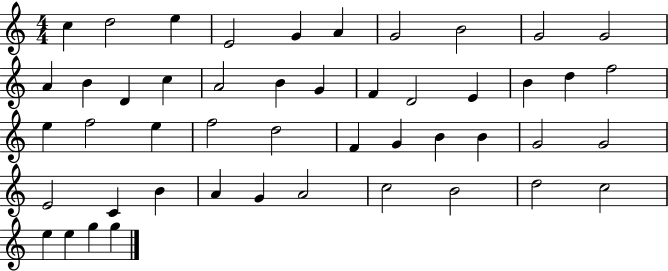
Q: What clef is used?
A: treble